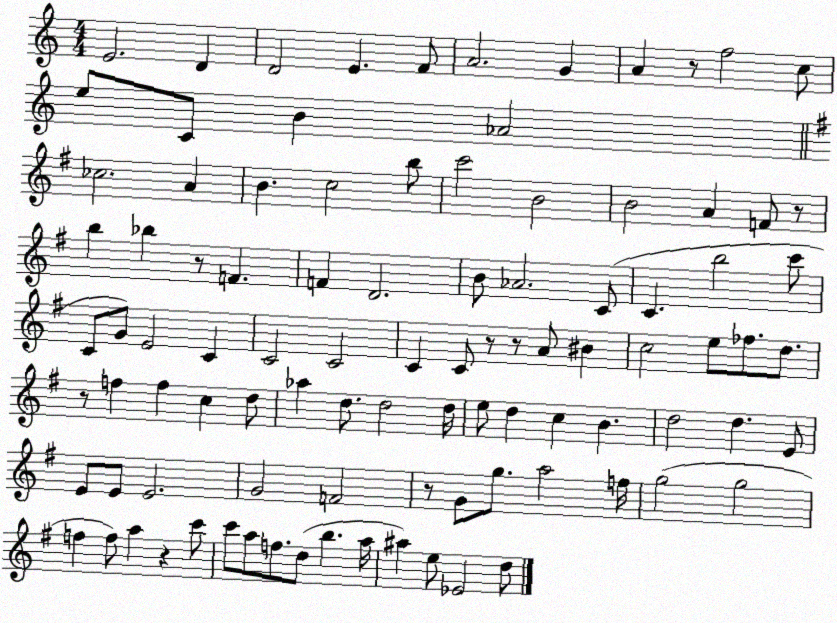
X:1
T:
M:4/4
L:1/8
K:C
E6 D2 | D4 E3 F | A6 G2 | A2 z f4 c |
e C B2 _A4 ||
K:Em
_c6 A2 | B3 c4 b | c'4 B4 | B4 A2 =F z |
b2 _b2 z =F3 | =F2 D6 | B _A6 (C | C3 b4 c' |
C G) E4 C2 | C4 C4 | C2 C z z A ^B2 | c4 e _f3/2 d3/2 |
z =f2 =f2 c2 d | _a2 d3/2 d4 d/2 | e d2 c2 B3 | d4 d3 E |
E E E6 | G4 =F4 | z G g3/2 a4 =f/2 | (g4 g4 |
=f2 =f) a2 z2 c' | c' a =f3/2 (d b3 a/2 | ^a2) e _E4 d |]